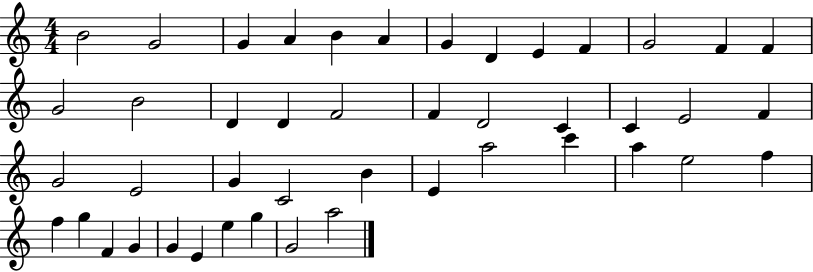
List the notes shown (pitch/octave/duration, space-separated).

B4/h G4/h G4/q A4/q B4/q A4/q G4/q D4/q E4/q F4/q G4/h F4/q F4/q G4/h B4/h D4/q D4/q F4/h F4/q D4/h C4/q C4/q E4/h F4/q G4/h E4/h G4/q C4/h B4/q E4/q A5/h C6/q A5/q E5/h F5/q F5/q G5/q F4/q G4/q G4/q E4/q E5/q G5/q G4/h A5/h